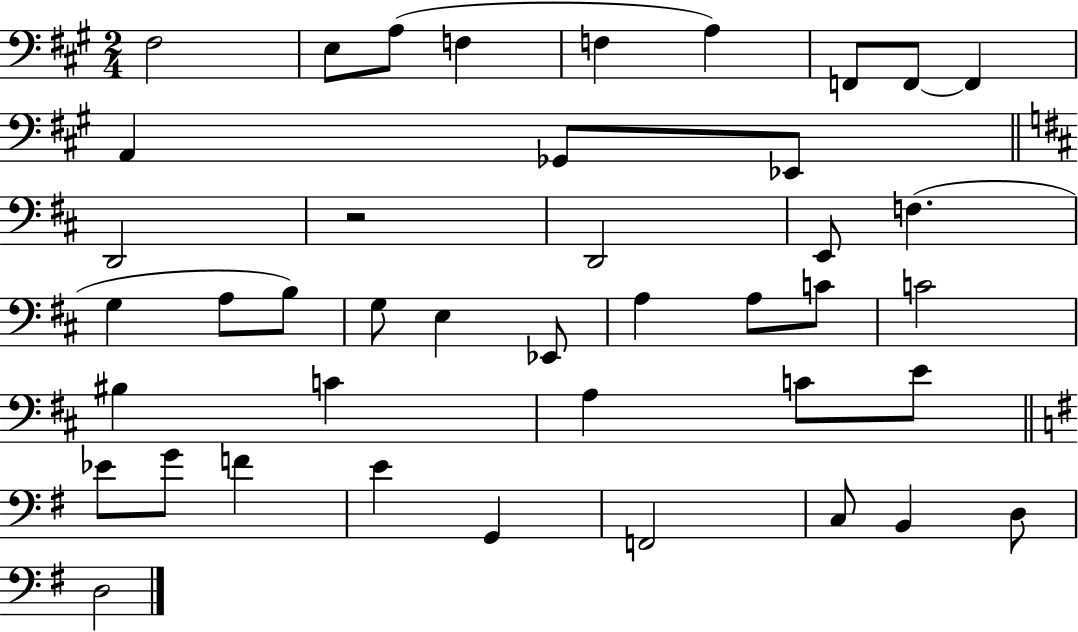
{
  \clef bass
  \numericTimeSignature
  \time 2/4
  \key a \major
  fis2 | e8 a8( f4 | f4 a4) | f,8 f,8~ f,4 | \break a,4 ges,8 ees,8 | \bar "||" \break \key d \major d,2 | r2 | d,2 | e,8 f4.( | \break g4 a8 b8) | g8 e4 ees,8 | a4 a8 c'8 | c'2 | \break bis4 c'4 | a4 c'8 e'8 | \bar "||" \break \key g \major ees'8 g'8 f'4 | e'4 g,4 | f,2 | c8 b,4 d8 | \break d2 | \bar "|."
}